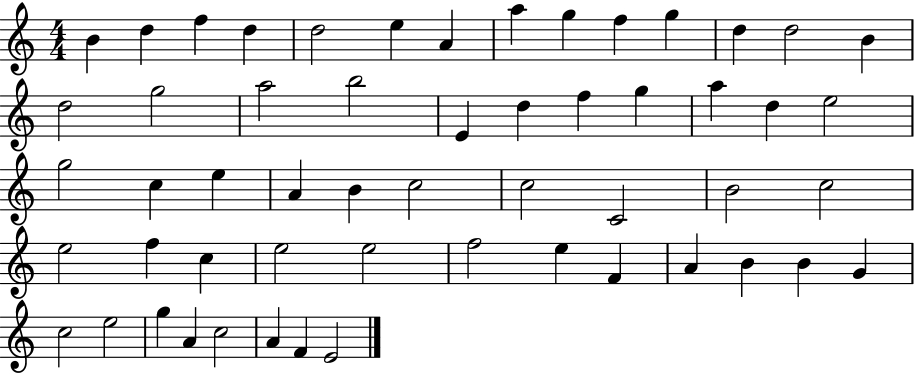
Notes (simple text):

B4/q D5/q F5/q D5/q D5/h E5/q A4/q A5/q G5/q F5/q G5/q D5/q D5/h B4/q D5/h G5/h A5/h B5/h E4/q D5/q F5/q G5/q A5/q D5/q E5/h G5/h C5/q E5/q A4/q B4/q C5/h C5/h C4/h B4/h C5/h E5/h F5/q C5/q E5/h E5/h F5/h E5/q F4/q A4/q B4/q B4/q G4/q C5/h E5/h G5/q A4/q C5/h A4/q F4/q E4/h